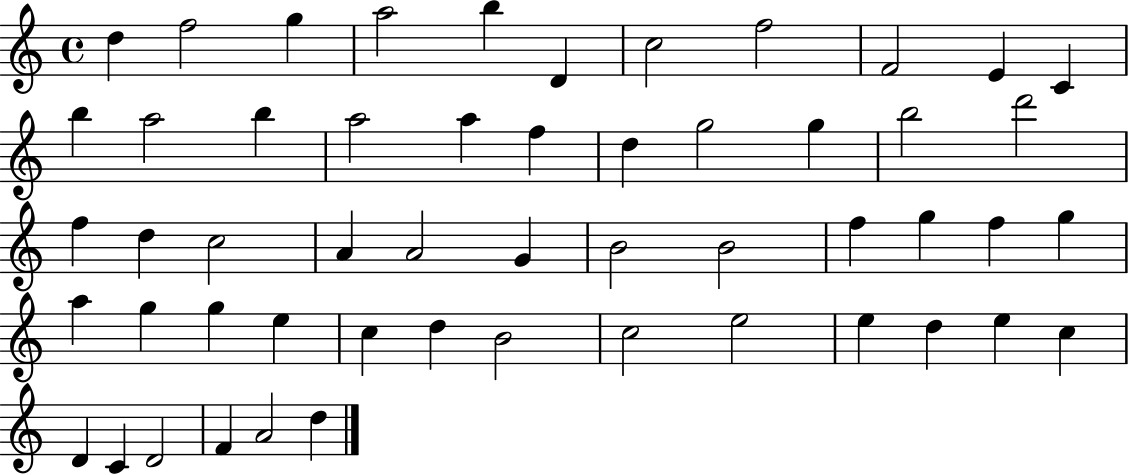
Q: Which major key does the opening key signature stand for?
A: C major